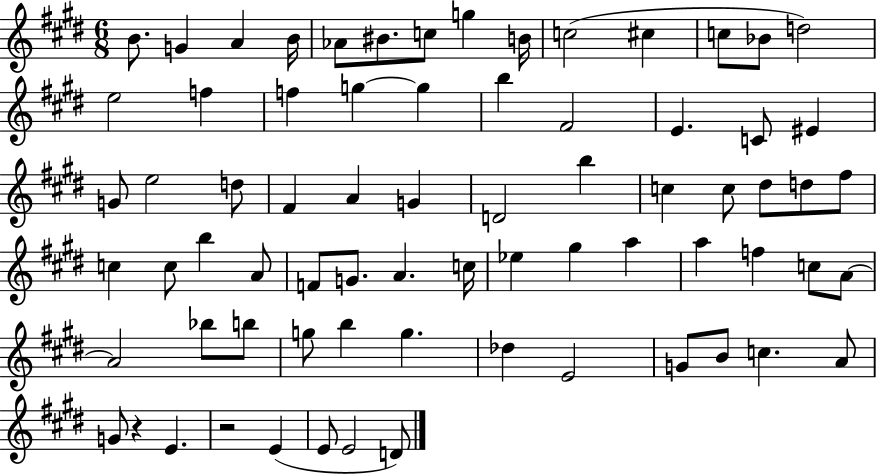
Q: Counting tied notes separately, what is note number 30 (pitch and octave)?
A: G4